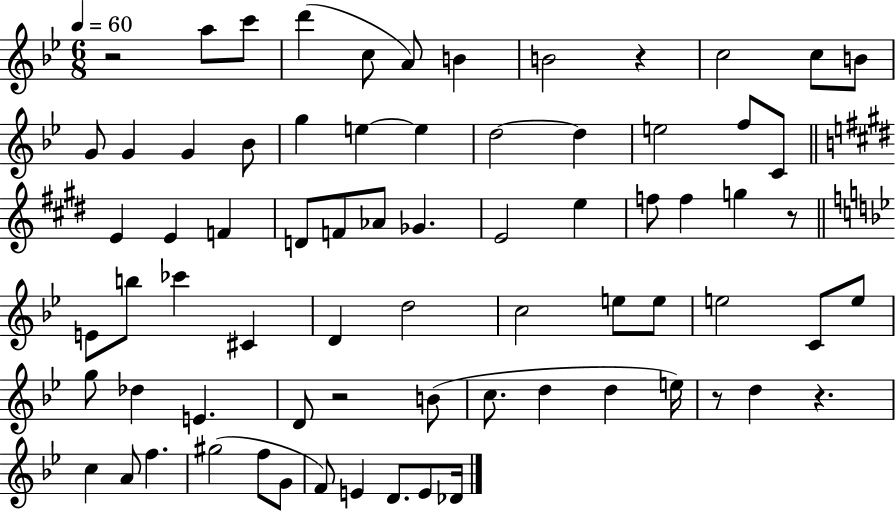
R/h A5/e C6/e D6/q C5/e A4/e B4/q B4/h R/q C5/h C5/e B4/e G4/e G4/q G4/q Bb4/e G5/q E5/q E5/q D5/h D5/q E5/h F5/e C4/e E4/q E4/q F4/q D4/e F4/e Ab4/e Gb4/q. E4/h E5/q F5/e F5/q G5/q R/e E4/e B5/e Cb6/q C#4/q D4/q D5/h C5/h E5/e E5/e E5/h C4/e E5/e G5/e Db5/q E4/q. D4/e R/h B4/e C5/e. D5/q D5/q E5/s R/e D5/q R/q. C5/q A4/e F5/q. G#5/h F5/e G4/e F4/e E4/q D4/e. E4/e Db4/s